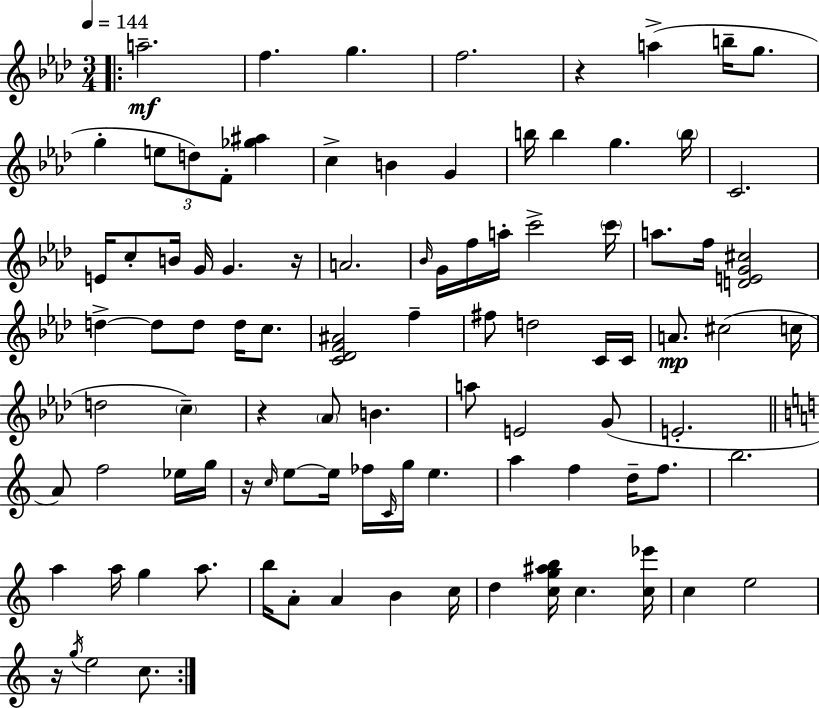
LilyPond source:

{
  \clef treble
  \numericTimeSignature
  \time 3/4
  \key f \minor
  \tempo 4 = 144
  \repeat volta 2 { \bar ".|:" a''2.--\mf | f''4. g''4. | f''2. | r4 a''4->( b''16-- g''8. | \break g''4-. \tuplet 3/2 { e''8 d''8) f'8-. } <ges'' ais''>4 | c''4-> b'4 g'4 | b''16 b''4 g''4. \parenthesize b''16 | c'2. | \break e'16 c''8-. b'16 g'16 g'4. r16 | a'2. | \grace { bes'16 } g'16 f''16 a''16-. c'''2-> \parenthesize c'''16 | a''8. f''16 <d' e' g' cis''>2 | \break d''4->~ d''8 d''8 d''16 c''8. | <c' des' f' ais'>2 f''4-- | fis''8 d''2 c'16 c'16 | a'8.\mp cis''2( c''16 | \break d''2 \parenthesize c''4--) | r4 \parenthesize aes'8 b'4. | a''8 e'2 g'8( | e'2.-. | \break \bar "||" \break \key c \major a'8) f''2 ees''16 g''16 | r16 \grace { c''16 } e''8~ e''16 fes''16 \grace { c'16 } g''16 e''4. | a''4 f''4 d''16-- f''8. | b''2. | \break a''4 a''16 g''4 a''8. | b''16 a'8-. a'4 b'4 c''16 | d''4 <c'' g'' ais'' b''>16 c''4. <c'' ees'''>16 | c''4 e''2 | \break r16 \acciaccatura { g''16 } e''2 c''8. | }
}